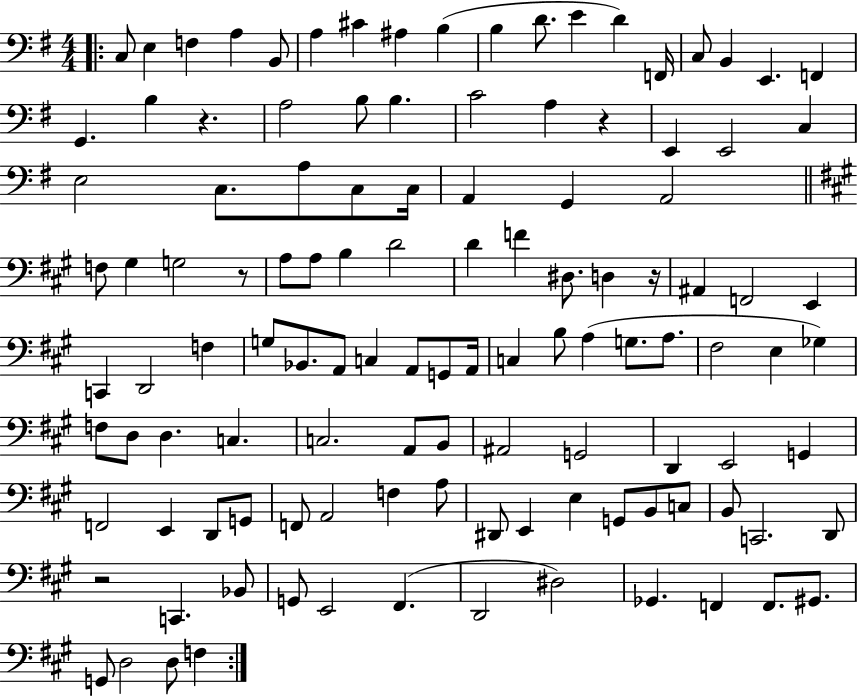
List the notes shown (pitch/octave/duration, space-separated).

C3/e E3/q F3/q A3/q B2/e A3/q C#4/q A#3/q B3/q B3/q D4/e. E4/q D4/q F2/s C3/e B2/q E2/q. F2/q G2/q. B3/q R/q. A3/h B3/e B3/q. C4/h A3/q R/q E2/q E2/h C3/q E3/h C3/e. A3/e C3/e C3/s A2/q G2/q A2/h F3/e G#3/q G3/h R/e A3/e A3/e B3/q D4/h D4/q F4/q D#3/e. D3/q R/s A#2/q F2/h E2/q C2/q D2/h F3/q G3/e Bb2/e. A2/e C3/q A2/e G2/e A2/s C3/q B3/e A3/q G3/e. A3/e. F#3/h E3/q Gb3/q F3/e D3/e D3/q. C3/q. C3/h. A2/e B2/e A#2/h G2/h D2/q E2/h G2/q F2/h E2/q D2/e G2/e F2/e A2/h F3/q A3/e D#2/e E2/q E3/q G2/e B2/e C3/e B2/e C2/h. D2/e R/h C2/q. Bb2/e G2/e E2/h F#2/q. D2/h D#3/h Gb2/q. F2/q F2/e. G#2/e. G2/e D3/h D3/e F3/q